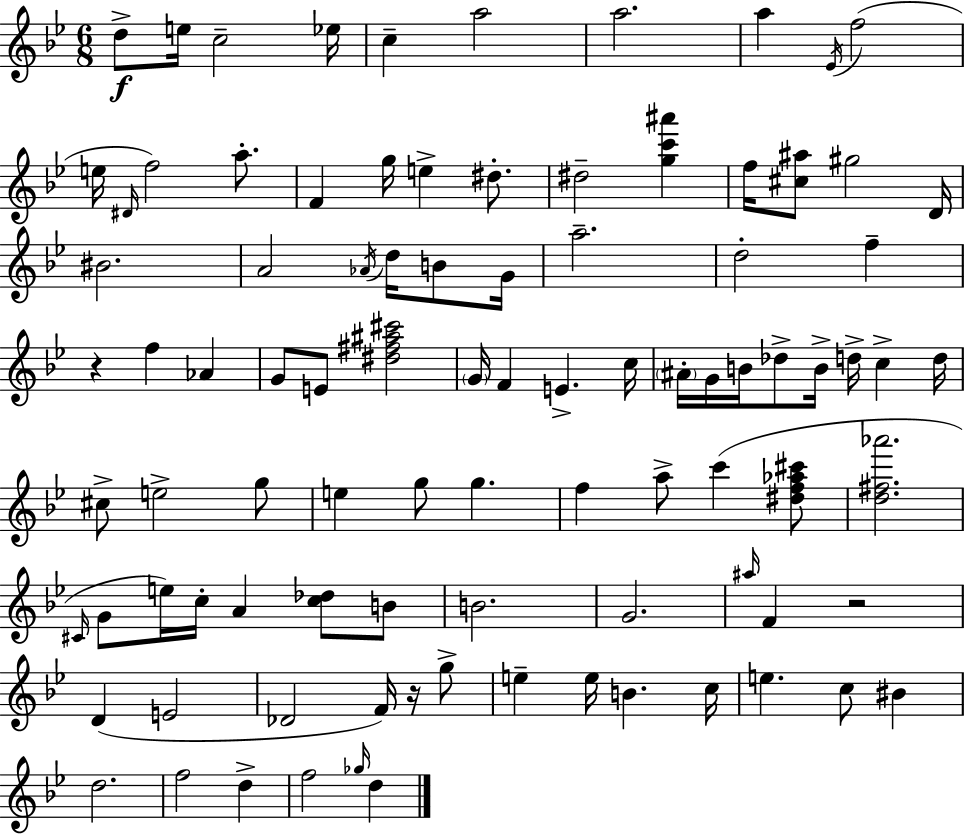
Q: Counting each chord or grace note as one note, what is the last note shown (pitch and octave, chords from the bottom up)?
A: D5